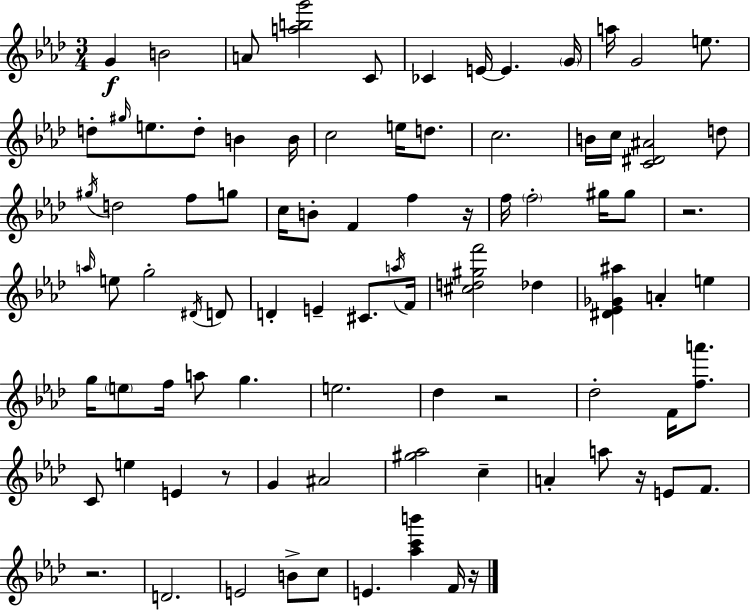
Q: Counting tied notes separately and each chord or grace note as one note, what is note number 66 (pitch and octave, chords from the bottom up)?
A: E4